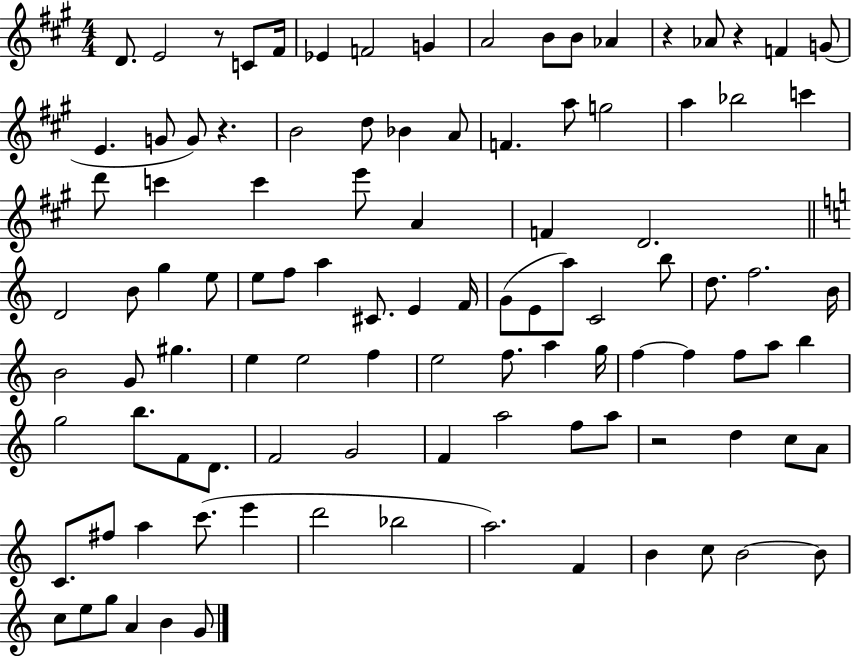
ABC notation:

X:1
T:
M:4/4
L:1/8
K:A
D3/2 E4 z =C F/2 | _E2 =F4 =G2 | A4 B B _A2 | z2 _A z2 =F2 (=G |
E3 =G =G) z3 | B4 d _B2 A | =F3 a =g4 | a2 _b4 =c'2 |
d' =c'2 =c'2 e' A2 | =F2 D6 ||
K:C
D4 B g2 e | e f a2 ^C3/2 E2 F/2 | (G E a) C4 b | d3/2 f6 B/2 |
B4 G ^g3 | e2 e4 f2 | e4 f3/2 a2 g/2 | f2- f2 f a b2 |
g4 b3/2 F D3/2 | F4 G4 | F2 a4 f a | z4 d2 c A |
C3/2 ^f a2 (c'3/2 e'2 | d'4 _b4 | a6) F2 | B2 c B4- B |
c e g A2 B2 G |]